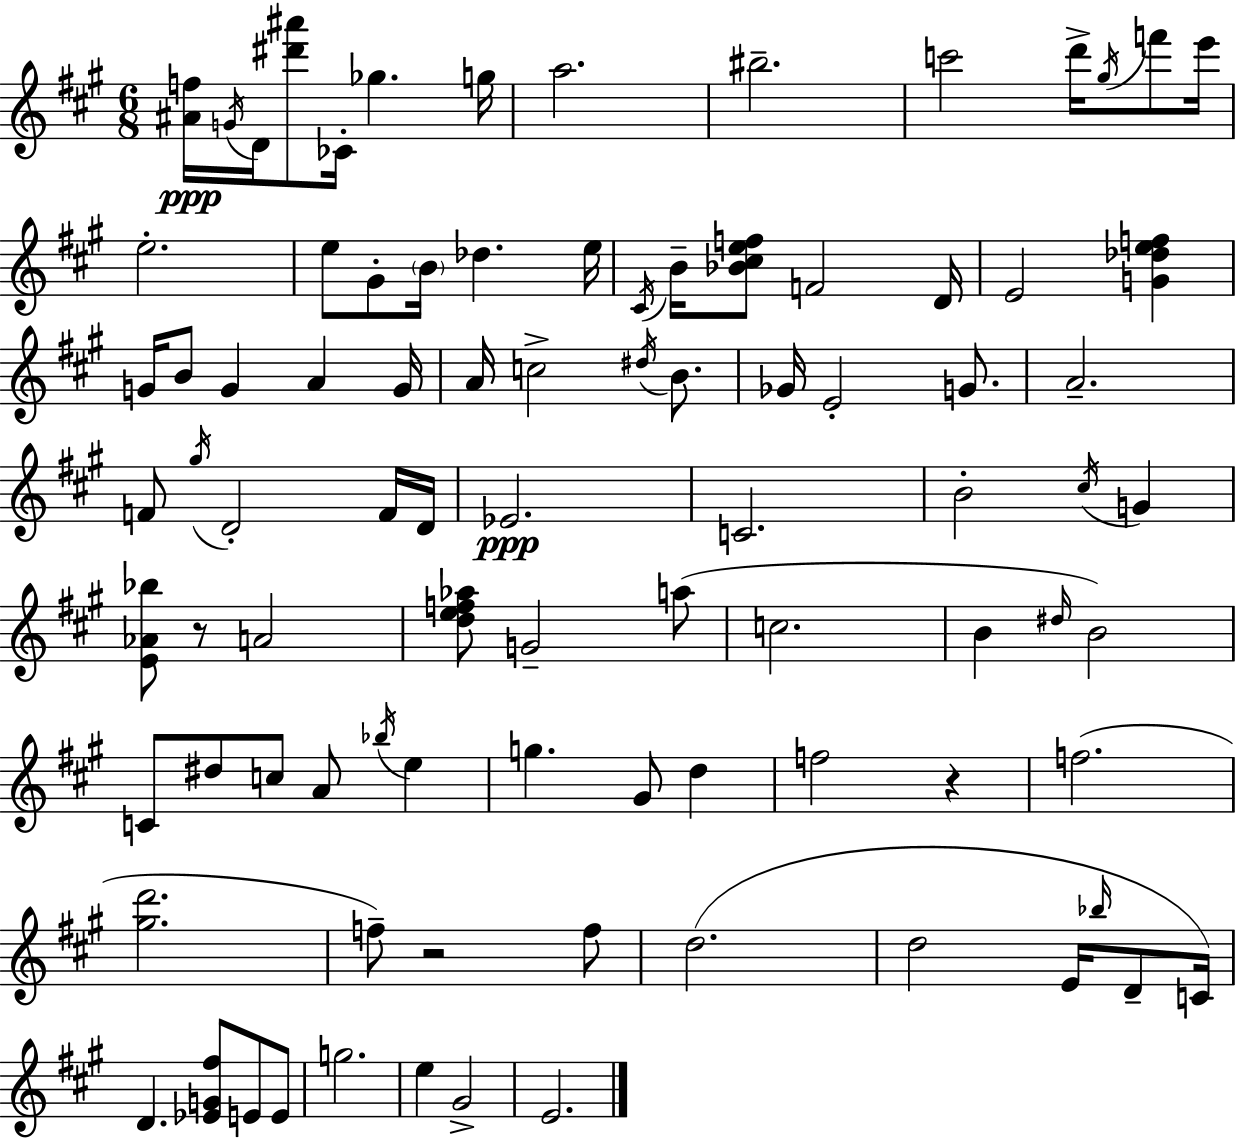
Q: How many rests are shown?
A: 3